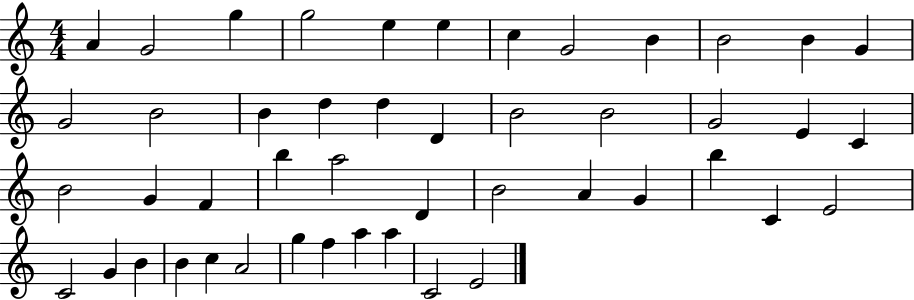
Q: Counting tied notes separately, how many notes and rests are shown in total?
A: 47